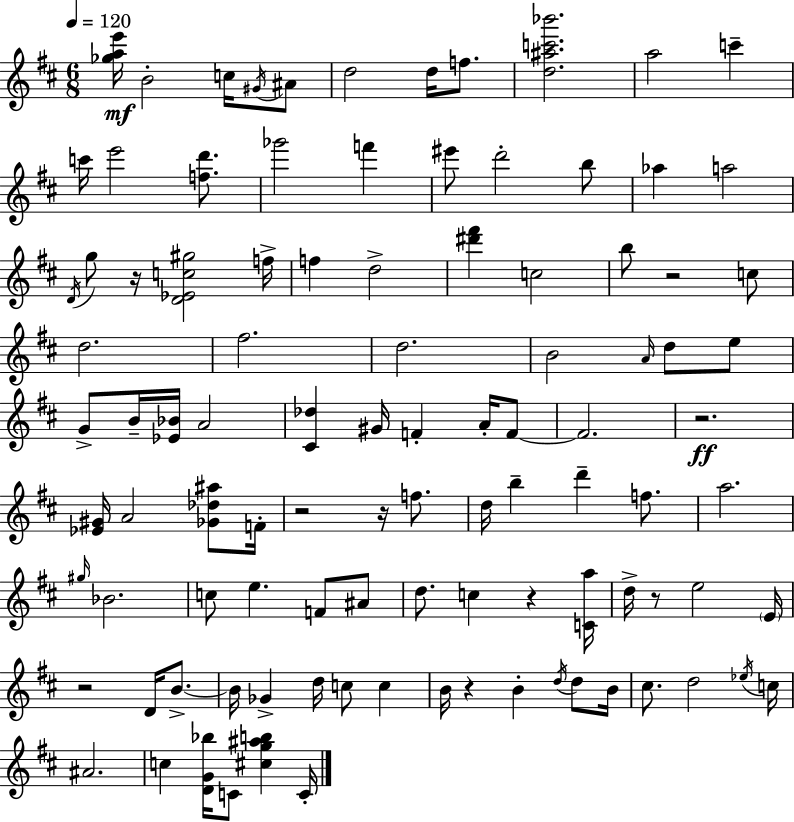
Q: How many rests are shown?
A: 9